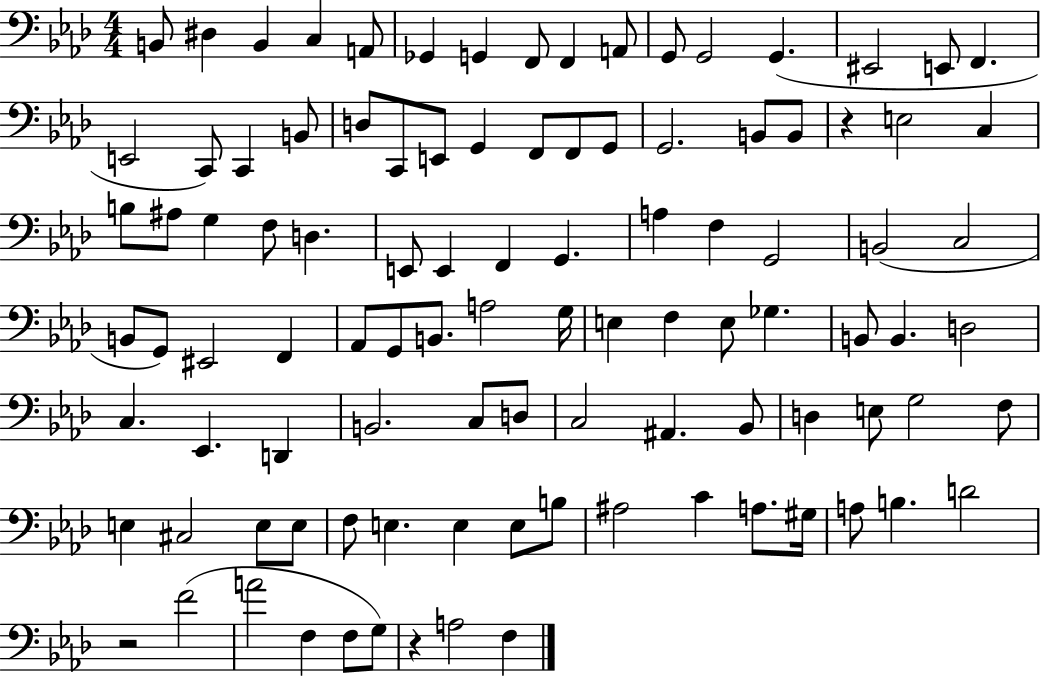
{
  \clef bass
  \numericTimeSignature
  \time 4/4
  \key aes \major
  b,8 dis4 b,4 c4 a,8 | ges,4 g,4 f,8 f,4 a,8 | g,8 g,2 g,4.( | eis,2 e,8 f,4. | \break e,2 c,8) c,4 b,8 | d8 c,8 e,8 g,4 f,8 f,8 g,8 | g,2. b,8 b,8 | r4 e2 c4 | \break b8 ais8 g4 f8 d4. | e,8 e,4 f,4 g,4. | a4 f4 g,2 | b,2( c2 | \break b,8 g,8) eis,2 f,4 | aes,8 g,8 b,8. a2 g16 | e4 f4 e8 ges4. | b,8 b,4. d2 | \break c4. ees,4. d,4 | b,2. c8 d8 | c2 ais,4. bes,8 | d4 e8 g2 f8 | \break e4 cis2 e8 e8 | f8 e4. e4 e8 b8 | ais2 c'4 a8. gis16 | a8 b4. d'2 | \break r2 f'2( | a'2 f4 f8 g8) | r4 a2 f4 | \bar "|."
}